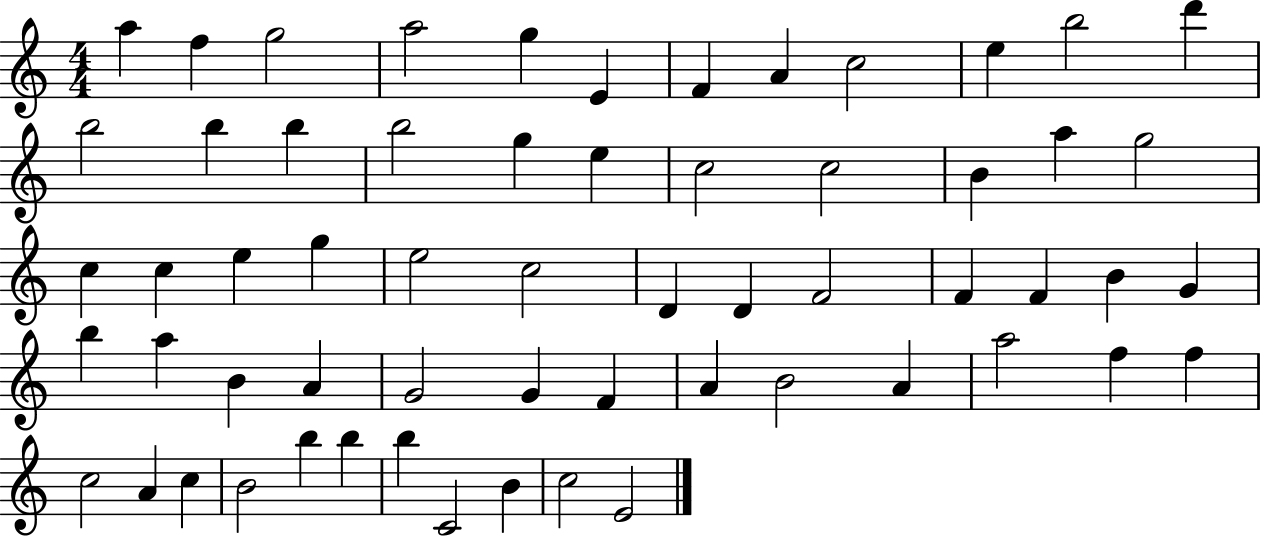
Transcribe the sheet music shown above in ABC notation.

X:1
T:
M:4/4
L:1/8
K:C
a2 f2 g4 | a4 g2 E2 | F2 A2 c4 | e2 b4 d'2 |
b4 b2 b2 | b4 g2 e2 | c4 c4 | B2 a2 g4 |
c2 c2 e2 g2 | e4 c4 | D2 D2 F4 | F2 F2 B2 G2 |
b2 a2 B2 A2 | G4 G2 F2 | A2 B4 A2 | a4 f2 f2 |
c4 A2 c2 | B4 b2 b2 | b2 C4 B2 | c4 E4 |]